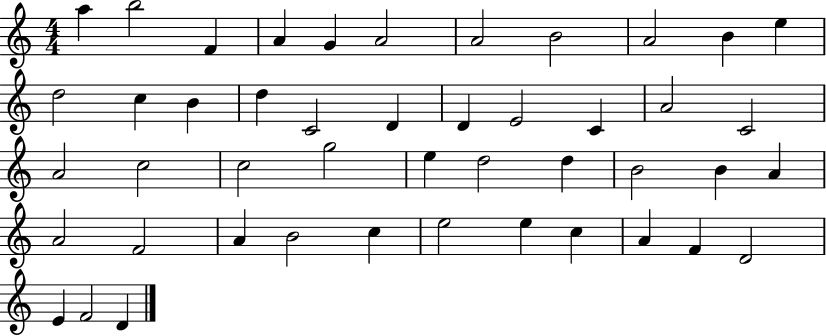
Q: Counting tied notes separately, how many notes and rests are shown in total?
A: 46